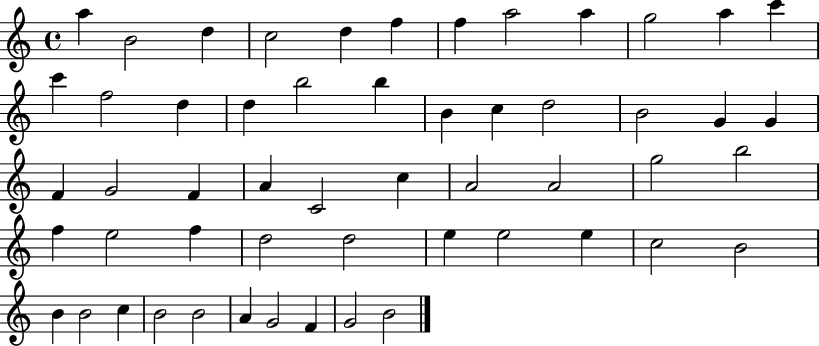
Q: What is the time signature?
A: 4/4